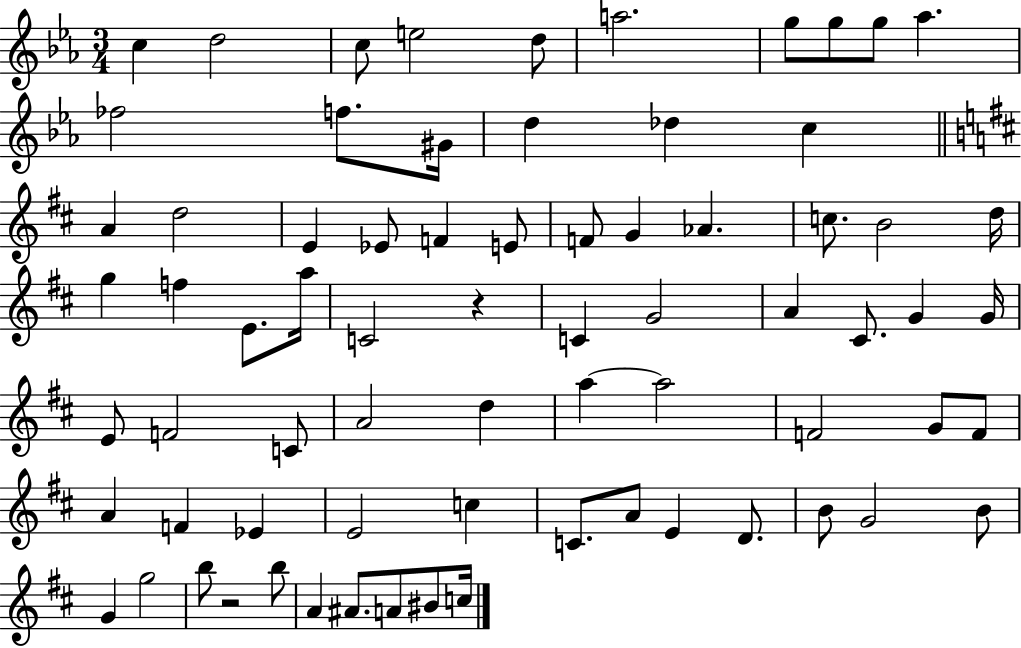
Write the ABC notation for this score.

X:1
T:
M:3/4
L:1/8
K:Eb
c2 d4 | c =e4 d | =a6 | g g g a3 |
_f4 =f3/2 ^G/2 | d2 _d2 c2 ||
K:Bm
A2 d4 | E2 _E =F2 =E | =F G2 _A3 | =c3/2 B4 d/2 |
g2 =f2 E3/2 a/2 | =C4 z2 | =C2 G4 | A2 C3/2 G2 G/2 |
E =F4 =C | A4 d2 | a2- a4 | =F4 G =F |
A2 =F2 _E2 | E4 =c2 | =C3/2 A E2 D3/2 | B G4 B |
G2 g4 | b z4 b | A2 ^A3/2 =A ^B =c/2 |]